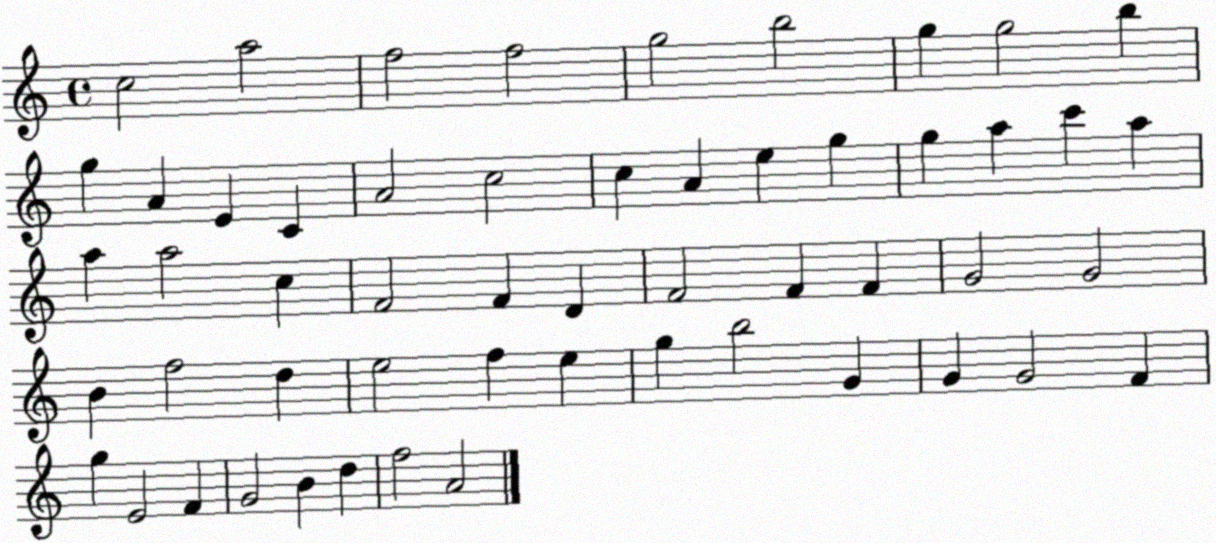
X:1
T:
M:C
L:1/8
K:C
c4 a4 | f4 f4 | g4 b4 | g2 g4 b2 |
g2 A2 E2 C2 | A4 c4 | c2 A2 e2 g2 | g2 a2 c'2 a2 |
a2 a4 c2 | F4 F2 D2 | F4 F2 F2 | G4 G4 |
B2 f4 d2 | e4 f2 e2 | g2 b4 G2 | G2 G4 F2 |
g2 E4 F2 | G4 B2 d2 | f4 A4 |]